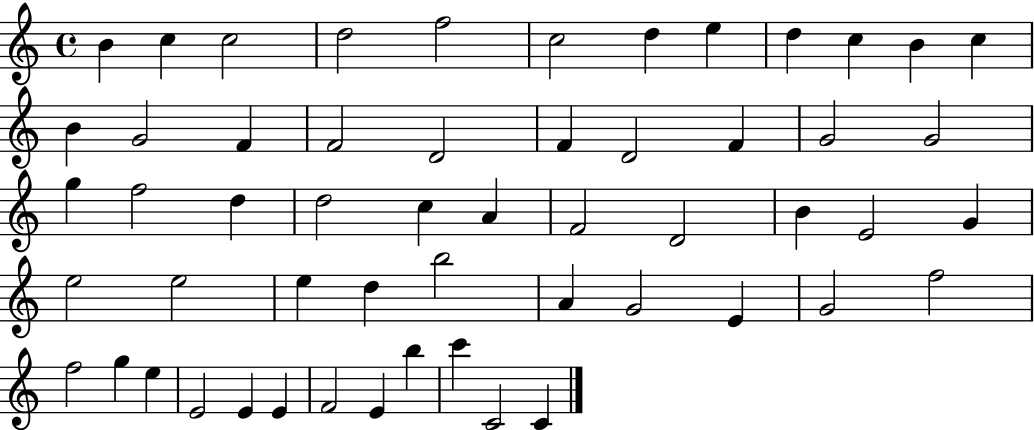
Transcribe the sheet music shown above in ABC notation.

X:1
T:
M:C
L:1/8
K:C
B2 c2 c4 | d4 f4 | c4 d2 e2 | d2 c2 B2 c2 |
B2 G4 F2 | F4 D4 | F2 D4 F2 | G4 G4 |
g2 f4 d2 | d4 c2 A2 | F4 D4 | B2 E4 G2 |
e4 e4 | e2 d2 b4 | A2 G4 E2 | G4 f4 |
f4 g2 e2 | E4 E2 E2 | F4 E2 b2 | c'2 C4 C2 |]